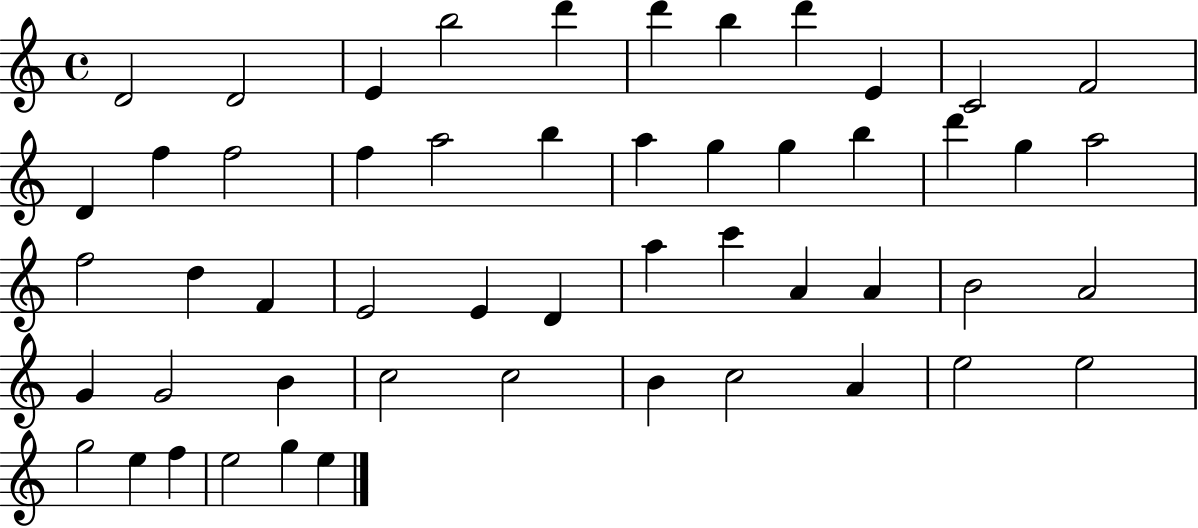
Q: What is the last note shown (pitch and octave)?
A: E5